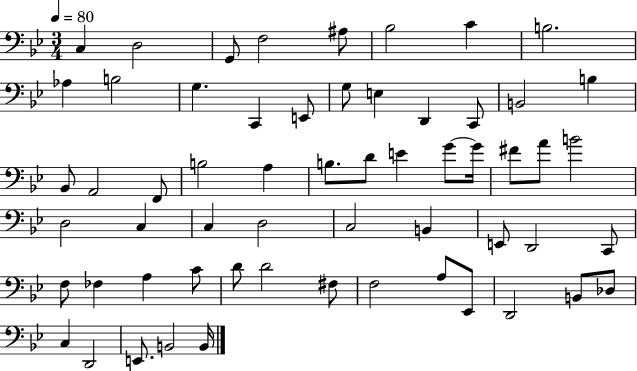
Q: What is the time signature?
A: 3/4